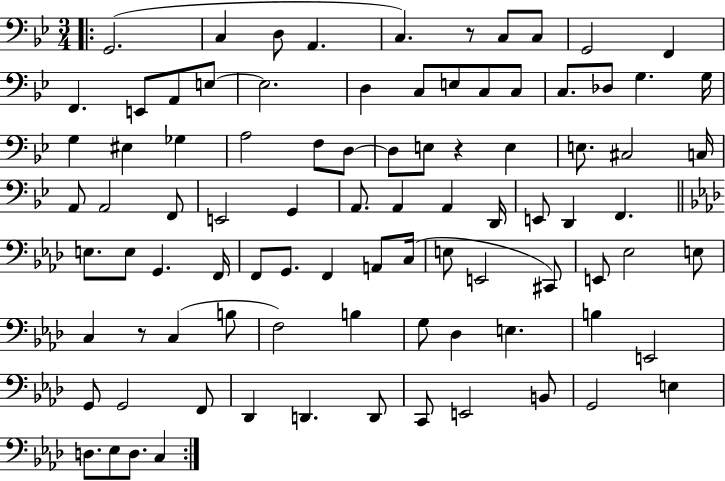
G2/h. C3/q D3/e A2/q. C3/q. R/e C3/e C3/e G2/h F2/q F2/q. E2/e A2/e E3/e E3/h. D3/q C3/e E3/e C3/e C3/e C3/e. Db3/e G3/q. G3/s G3/q E#3/q Gb3/q A3/h F3/e D3/e D3/e E3/e R/q E3/q E3/e. C#3/h C3/s A2/e A2/h F2/e E2/h G2/q A2/e. A2/q A2/q D2/s E2/e D2/q F2/q. E3/e. E3/e G2/q. F2/s F2/e G2/e. F2/q A2/e C3/s E3/e E2/h C#2/e E2/e Eb3/h E3/e C3/q R/e C3/q B3/e F3/h B3/q G3/e Db3/q E3/q. B3/q E2/h G2/e G2/h F2/e Db2/q D2/q. D2/e C2/e E2/h B2/e G2/h E3/q D3/e. Eb3/e D3/e. C3/q